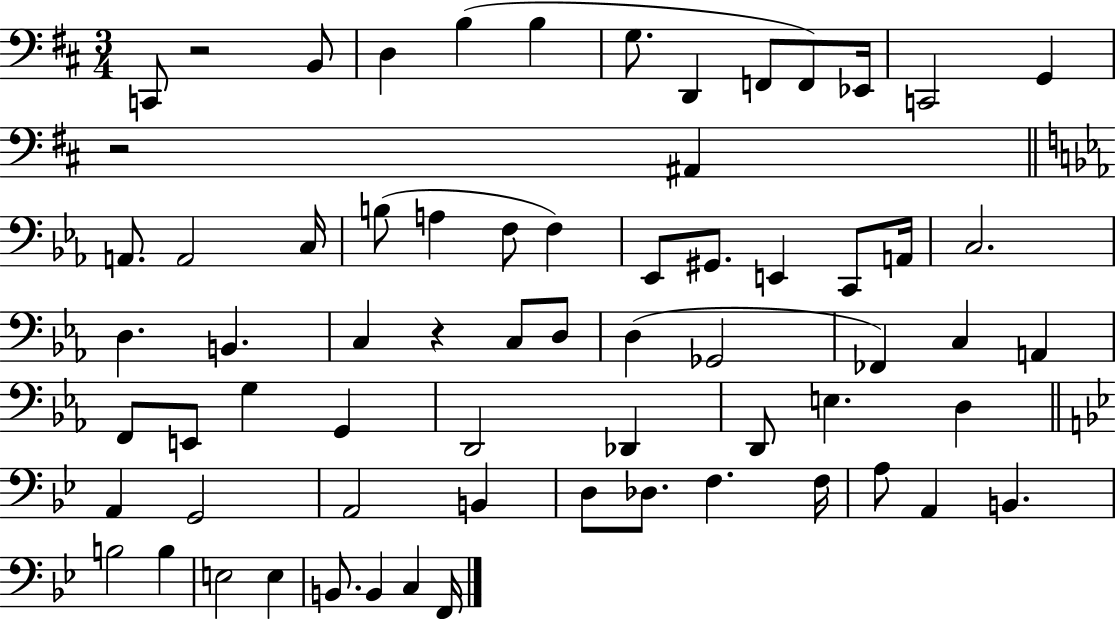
C2/e R/h B2/e D3/q B3/q B3/q G3/e. D2/q F2/e F2/e Eb2/s C2/h G2/q R/h A#2/q A2/e. A2/h C3/s B3/e A3/q F3/e F3/q Eb2/e G#2/e. E2/q C2/e A2/s C3/h. D3/q. B2/q. C3/q R/q C3/e D3/e D3/q Gb2/h Fb2/q C3/q A2/q F2/e E2/e G3/q G2/q D2/h Db2/q D2/e E3/q. D3/q A2/q G2/h A2/h B2/q D3/e Db3/e. F3/q. F3/s A3/e A2/q B2/q. B3/h B3/q E3/h E3/q B2/e. B2/q C3/q F2/s